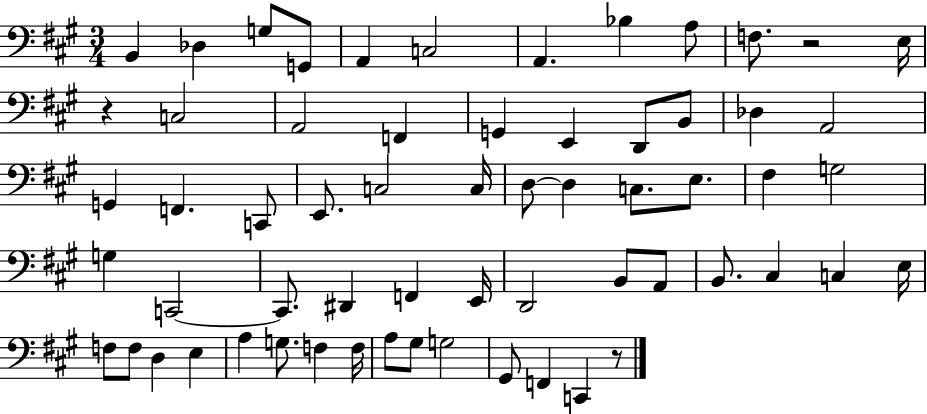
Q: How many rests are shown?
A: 3